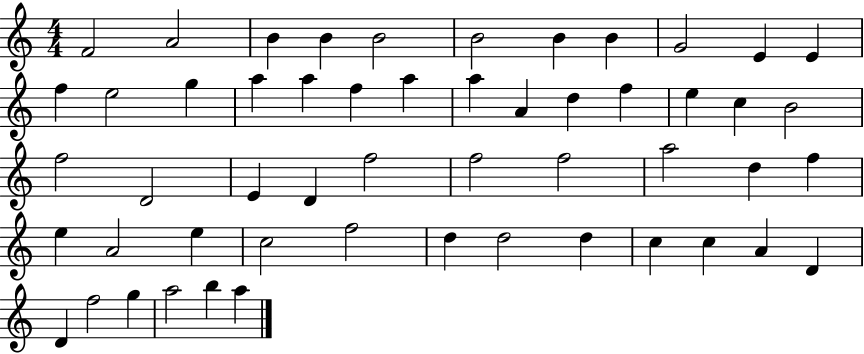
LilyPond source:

{
  \clef treble
  \numericTimeSignature
  \time 4/4
  \key c \major
  f'2 a'2 | b'4 b'4 b'2 | b'2 b'4 b'4 | g'2 e'4 e'4 | \break f''4 e''2 g''4 | a''4 a''4 f''4 a''4 | a''4 a'4 d''4 f''4 | e''4 c''4 b'2 | \break f''2 d'2 | e'4 d'4 f''2 | f''2 f''2 | a''2 d''4 f''4 | \break e''4 a'2 e''4 | c''2 f''2 | d''4 d''2 d''4 | c''4 c''4 a'4 d'4 | \break d'4 f''2 g''4 | a''2 b''4 a''4 | \bar "|."
}